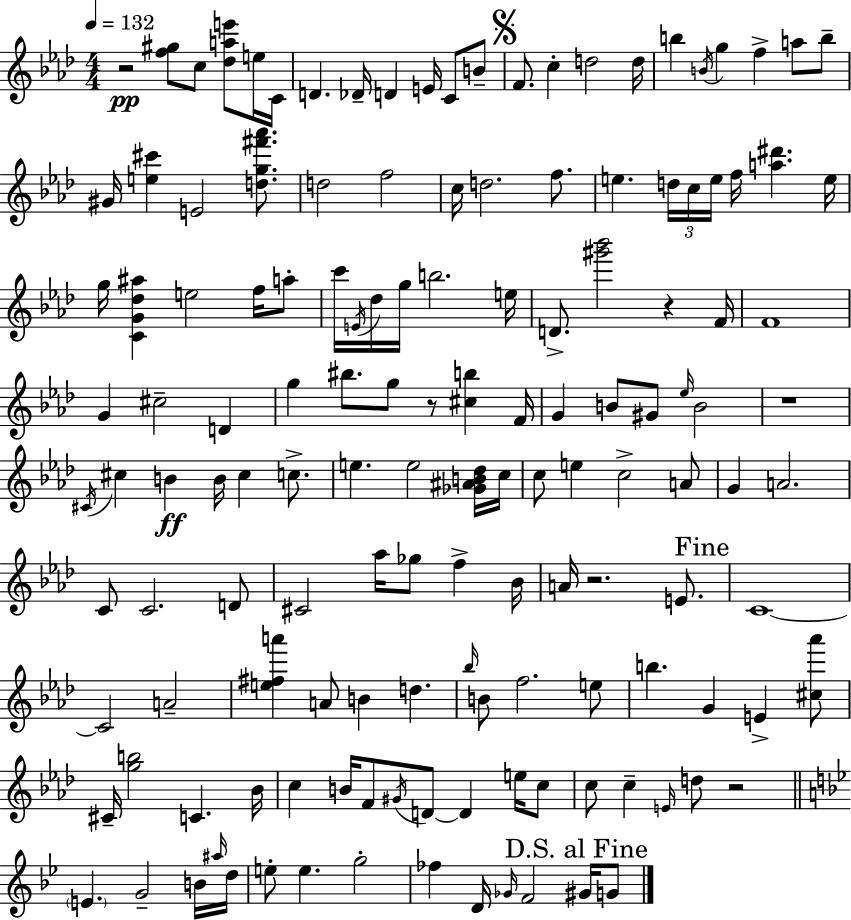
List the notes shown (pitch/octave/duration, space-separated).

R/h [F5,G#5]/e C5/e [Db5,A5,E6]/e E5/s C4/s D4/q. Db4/s D4/q E4/s C4/e B4/e F4/e. C5/q D5/h D5/s B5/q {B4/s} G5/q F5/q A5/e B5/e G#4/s [E5,C#6]/q E4/h [D5,G5,F#6,Ab6]/e. D5/h F5/h C5/s D5/h. F5/e. E5/q. 3(D5/s C5/s E5/s) F5/s [A5,D#6]/q. E5/s G5/s [C4,G4,Db5,A#5]/q E5/h F5/s A5/e C6/s {E4/s} Db5/s G5/s B5/h. E5/s D4/e. [G#6,Bb6]/h R/q F4/s F4/w G4/q C#5/h D4/q G5/q B#5/e. G5/e R/e [C#5,B5]/q F4/s G4/q B4/e G#4/e {Eb5/s} B4/h R/w {C#4/s} C#5/q B4/q B4/s C#5/q C5/e. E5/q. E5/h [Gb4,A#4,B4,Db5]/s C5/s C5/e E5/q C5/h A4/e G4/q A4/h. C4/e C4/h. D4/e C#4/h Ab5/s Gb5/e F5/q Bb4/s A4/s R/h. E4/e. C4/w C4/h A4/h [E5,F#5,A6]/q A4/e B4/q D5/q. {Bb5/s} B4/e F5/h. E5/e B5/q. G4/q E4/q [C#5,Ab6]/e C#4/s [G5,B5]/h C4/q. Bb4/s C5/q B4/s F4/e {G#4/s} D4/e D4/q E5/s C5/e C5/e C5/q {E4/s} D5/e R/h E4/q. G4/h B4/s {A#5/s} D5/s E5/e E5/q. G5/h Fb5/q D4/s {Gb4/s} F4/h G#4/s G4/e